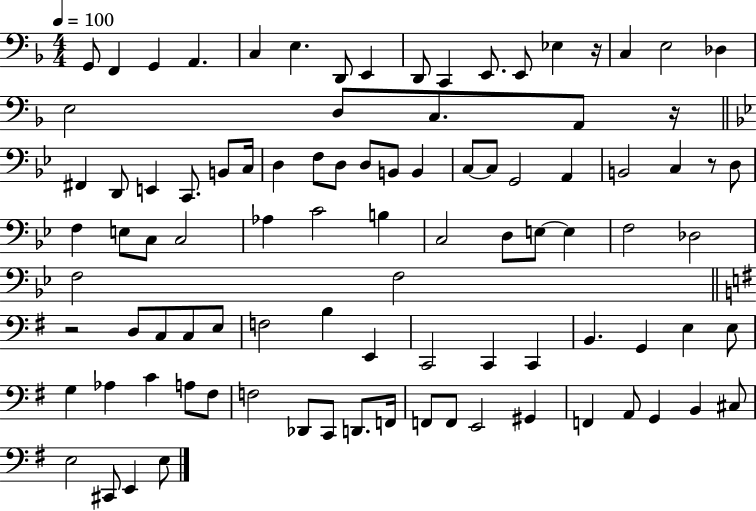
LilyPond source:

{
  \clef bass
  \numericTimeSignature
  \time 4/4
  \key f \major
  \tempo 4 = 100
  g,8 f,4 g,4 a,4. | c4 e4. d,8 e,4 | d,8 c,4 e,8. e,8 ees4 r16 | c4 e2 des4 | \break e2 d8 c8. a,8 r16 | \bar "||" \break \key bes \major fis,4 d,8 e,4 c,8. b,8 c16 | d4 f8 d8 d8 b,8 b,4 | c8~ c8 g,2 a,4 | b,2 c4 r8 d8 | \break f4 e8 c8 c2 | aes4 c'2 b4 | c2 d8 e8~ e4 | f2 des2 | \break f2 f2 | \bar "||" \break \key e \minor r2 d8 c8 c8 e8 | f2 b4 e,4 | c,2 c,4 c,4 | b,4. g,4 e4 e8 | \break g4 aes4 c'4 a8 fis8 | f2 des,8 c,8 d,8. f,16 | f,8 f,8 e,2 gis,4 | f,4 a,8 g,4 b,4 cis8 | \break e2 cis,8 e,4 e8 | \bar "|."
}